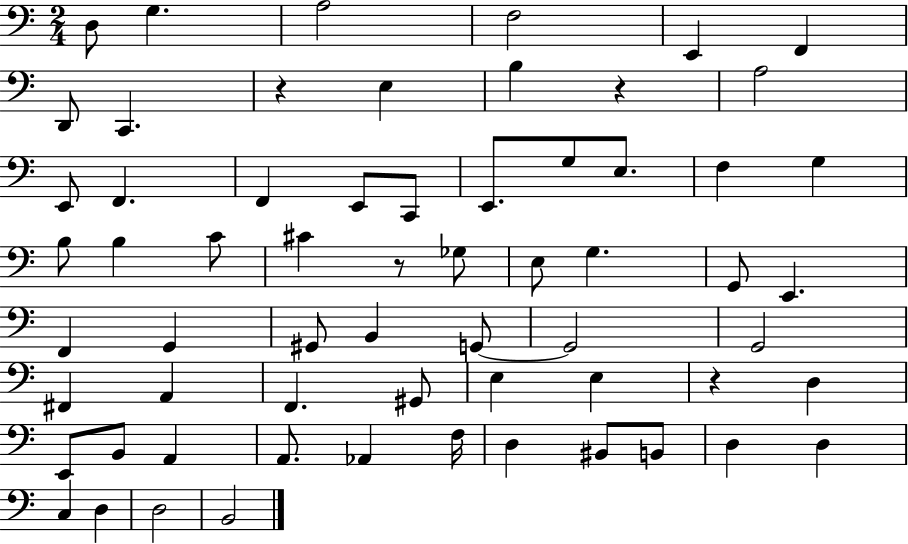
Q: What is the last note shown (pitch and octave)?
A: B2